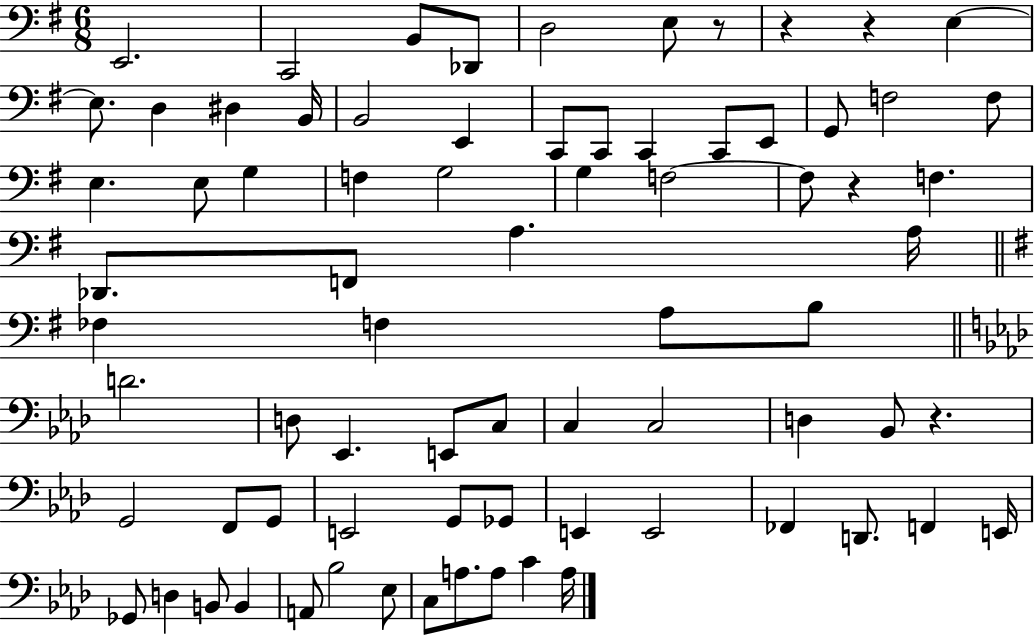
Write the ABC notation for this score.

X:1
T:
M:6/8
L:1/8
K:G clef=bass
E,,6 | C,,4 B,, _D,, | D,4 E, z | z2 z2 E,2- |
E,3/2 D,2 ^D,2 B,,/2 | B,,4 E,,2 | C,, C,, C,,2 C,, E,, | G,, =F,4 =F, |
E,3 E, G,2 | =F,2 G,4 | G,2 =F,4- | =F, z2 =F,3 |
_D,,3/2 =F,, A,3 A,/2 ||
K:Em clef=bass
_F,2 =F,2 A, B, ||
K:Fm clef=bass
=D6 | =D, E,,3 =E,, C, | C,2 C,4 | =D,2 B,, z3 |
G,,4 F,, G,, | =E,,4 G,, _G,, | =E,,2 =E,,4 | _F,,2 =D,,3/2 =F,,2 =E,,/2 |
_G,, =D,2 =B,, =B,,2 | =A,, B,4 E, | C, =A,3/2 =A, C2 =A,/2 |]